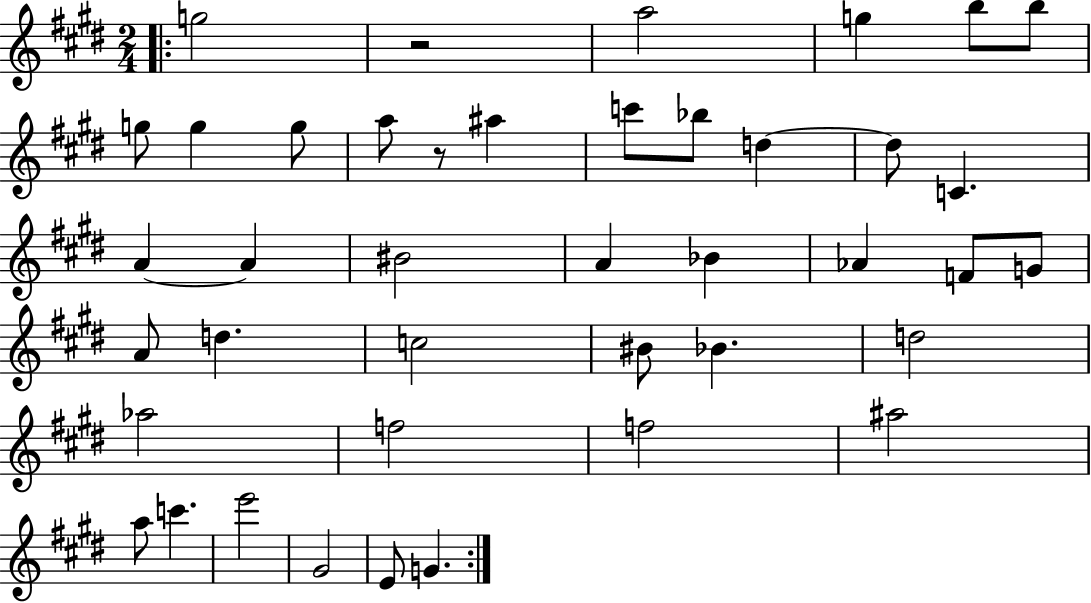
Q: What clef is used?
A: treble